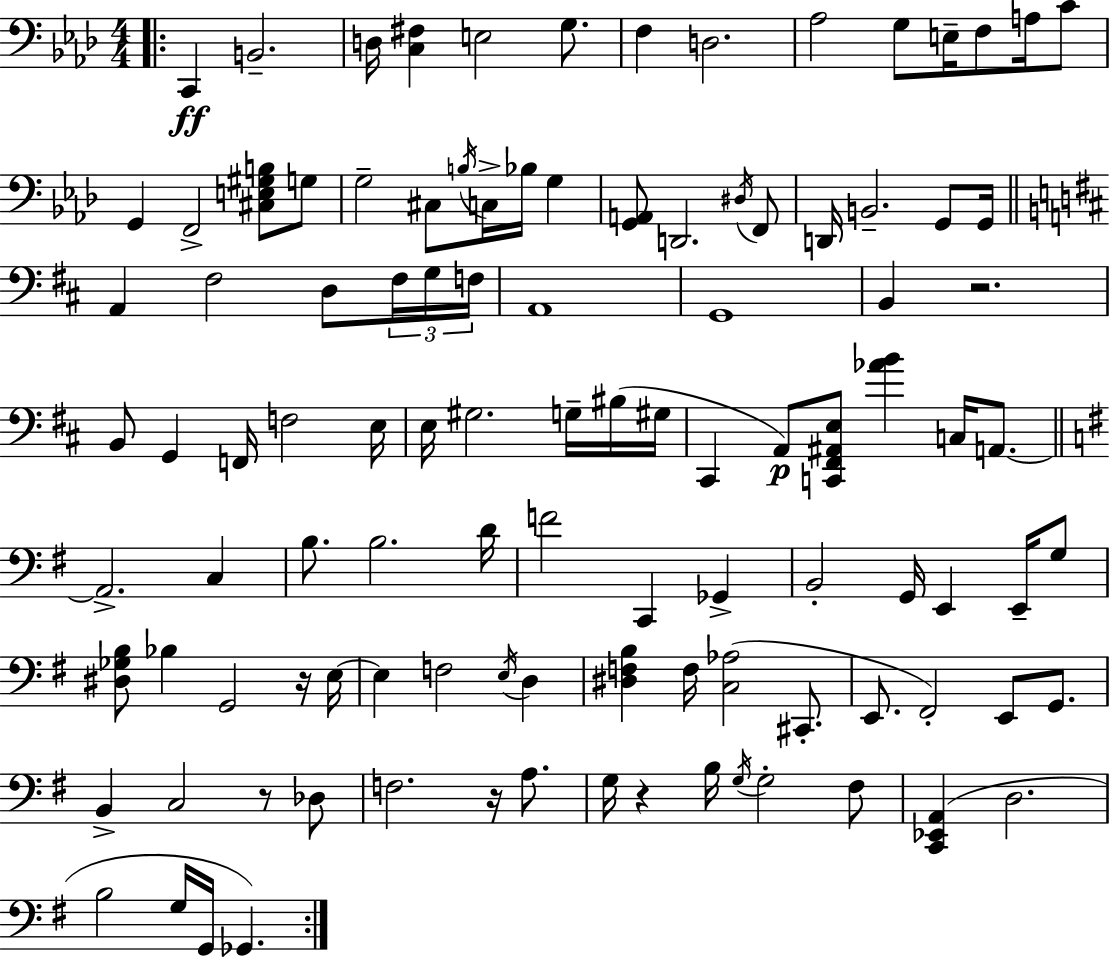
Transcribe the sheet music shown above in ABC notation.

X:1
T:
M:4/4
L:1/8
K:Ab clef=bass
|: !ff!C,,2 !tenuto!=B,,6 | =D,/2 [C,^F,]2 =E,4 G,3/2 | F,2 =D,6 | A,4 G, !tenuto!=E,/2 F, =A,/2 C |
G,,2 !accent!F,,4 [^C,=E,^G,=B,] =G, | !tenuto!G,4 ^C, {/=B,/2} !accent!=C,/2 _B,/2 G,2 | [G,,=A,,] =D,,6 {/^D,/2} F,, | =D,,/2 !tenuto!=B,,6 G,, G,,/2 ||
K:D clef=bass
A,,2 F,4 D, (3F,/2 G,/2 =F,/2 | A,,8 | G,,8 | B,,2 z6 |
B,, G,,2 =F,,/2 =F,4 E,/2 | E,/2 ^G,6 !tenuto!=G,/2 (^B,/2 ^G,/2 | C,,2 !p!A,,) [=C,,F,,^A,,E,] [_AB]2 =C,/2 =A,,3/2- ||
K:Em clef=bass
!accent!A,,6 C,2 | B,3/2 B,6 D/2 | =F4 C,,2 !accent!_G,,2 | .B,,4 G,,/2 E,,2 !tenuto!E,,/2 G, |
[^D,_G,B,] _B,2 =G,,4 z/2 E,/2- | E,2 =F,4 {/E,/2} D,2 | [^D,=F,B,]2 =F,/2 ([C,_A,]4 .^C,,3/2 | E,,3/2 .F,,4) E,, G,,3/2 |
!accent!B,,2 C,4 z _D, | =F,6 z/2 A,3/2 | G,/2 z2 B,/2 {/G,/2} .G,4 F, | ([C,,_E,,A,,]2 D,6 |
B,4 G,/2 G,,/2 _G,,3) :|